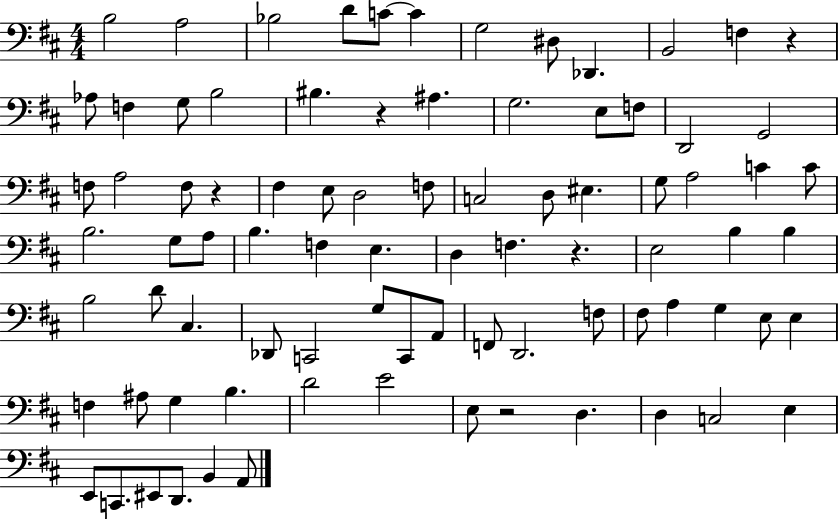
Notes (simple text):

B3/h A3/h Bb3/h D4/e C4/e C4/q G3/h D#3/e Db2/q. B2/h F3/q R/q Ab3/e F3/q G3/e B3/h B#3/q. R/q A#3/q. G3/h. E3/e F3/e D2/h G2/h F3/e A3/h F3/e R/q F#3/q E3/e D3/h F3/e C3/h D3/e E#3/q. G3/e A3/h C4/q C4/e B3/h. G3/e A3/e B3/q. F3/q E3/q. D3/q F3/q. R/q. E3/h B3/q B3/q B3/h D4/e C#3/q. Db2/e C2/h G3/e C2/e A2/e F2/e D2/h. F3/e F#3/e A3/q G3/q E3/e E3/q F3/q A#3/e G3/q B3/q. D4/h E4/h E3/e R/h D3/q. D3/q C3/h E3/q E2/e C2/e. E#2/e D2/e. B2/q A2/e